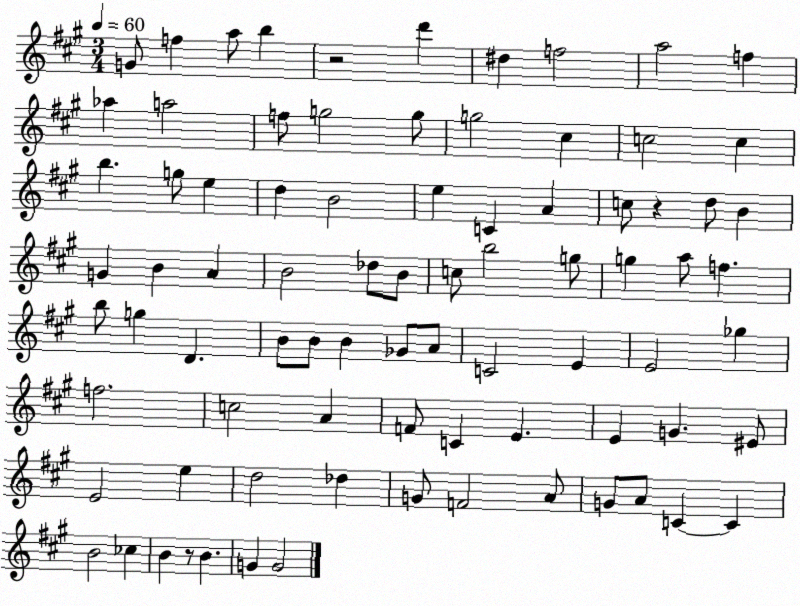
X:1
T:
M:3/4
L:1/8
Q:1/4=60
K:A
=G =f2 a b2 | z4 d'2 | ^d2 =f4 | a4 =f2 |
_a2 =a4 | =f =g4 =g | =g4 c2 | =c4 =c2 |
b3 =g e2 | d2 B4 | e2 =C2 A2 | =c z2 d B2 |
=G2 B2 A2 | B4 _d B | =c b4 =g | =g2 a =f3 |
b =g2 D3 | B B B2 _G A | =C4 E2 | E4 _g2 |
=f6 | =c4 A2 | =F =C2 E3 | E2 =G3 ^E |
E4 e2 | d4 _d2 | =G =F4 A | =G A =C2- =C2 |
B4 _c2 | B2 z B3 | =G2 =G4 |]